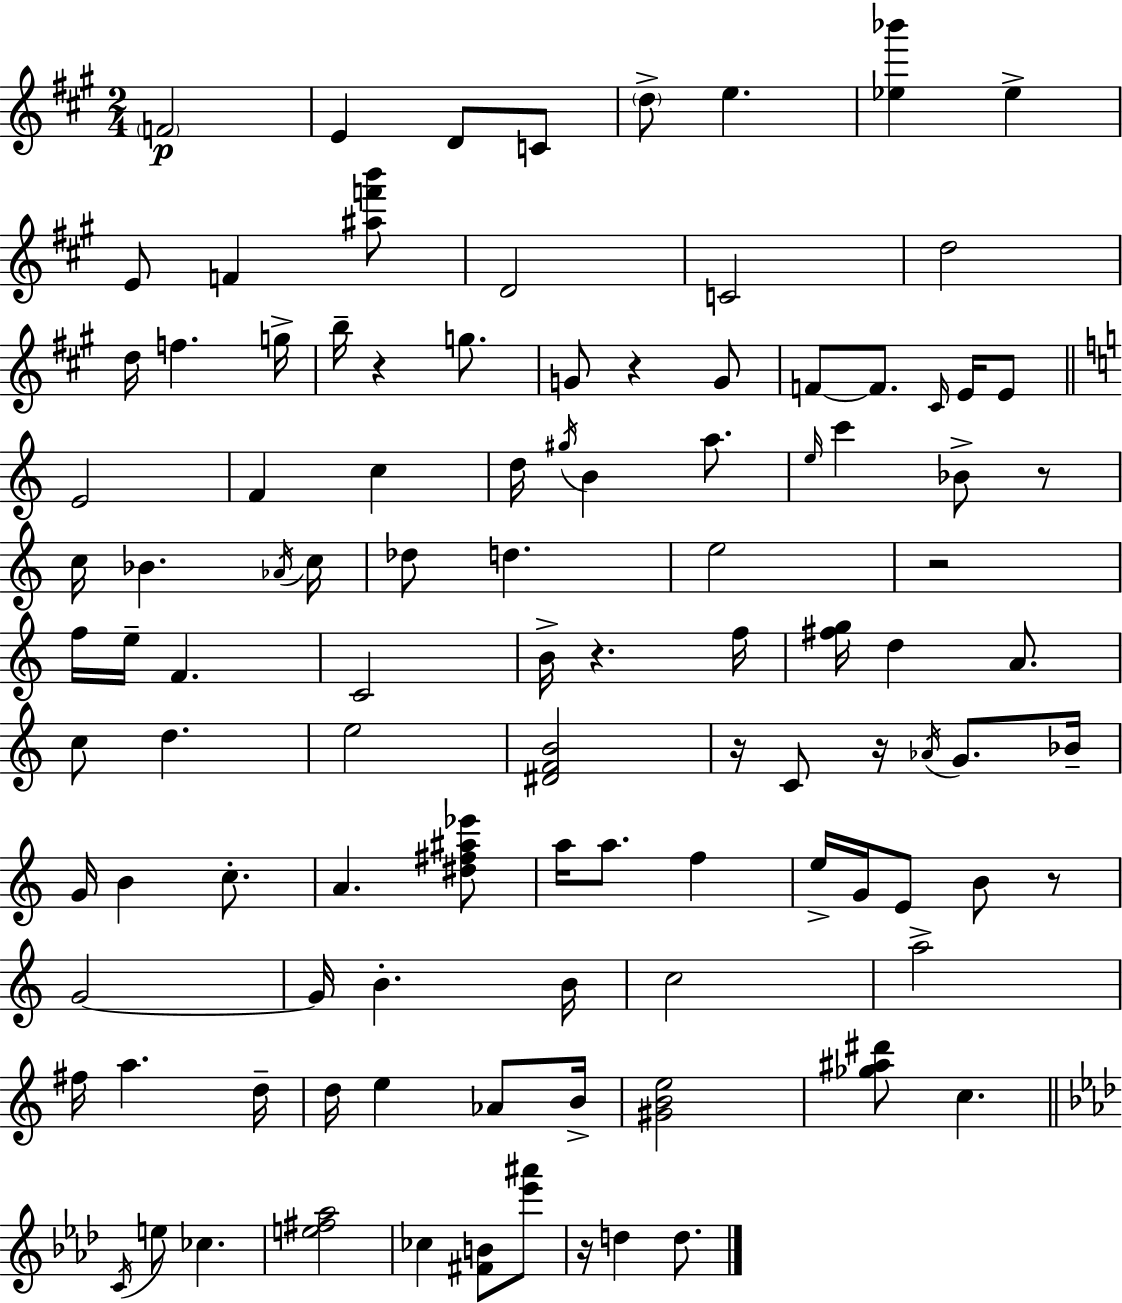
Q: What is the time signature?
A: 2/4